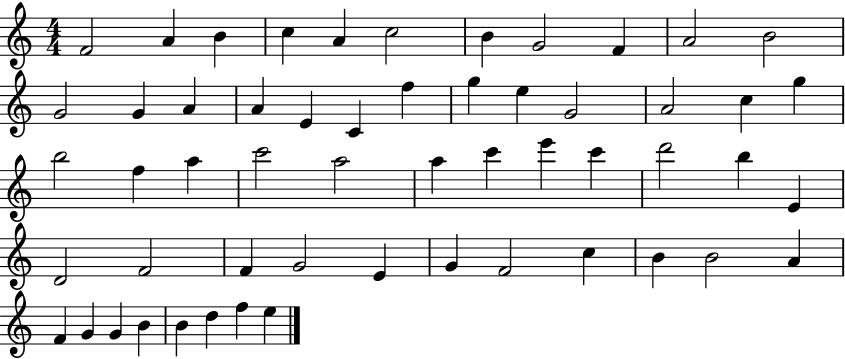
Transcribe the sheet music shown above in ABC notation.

X:1
T:
M:4/4
L:1/8
K:C
F4 A2 B2 | c2 A2 c4 | B2 G4 F2 | A4 B4 |
G4 G2 A2 | A2 E2 C2 f2 | g2 e2 G4 | A4 c2 g2 |
b4 f2 a2 | c'4 a4 | a2 c'2 e'2 c'2 | d'4 b2 E2 |
D4 F4 | F2 G4 E2 | G2 F4 c2 | B2 B4 A2 |
F2 G2 G2 B2 | B2 d2 f2 e2 |]